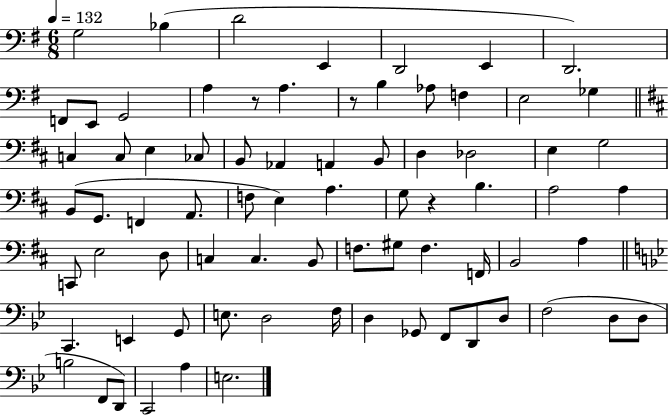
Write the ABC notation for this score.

X:1
T:
M:6/8
L:1/8
Q:1/4=132
K:G clef=bass
G,4 (_B,2 | D4 E,,2 | D,,4 E,,2 | D,,6) |
=F,, E,, G,,4 | A,2 z A,3 | z B,2 _A, =F,2 | E,4 _G,2 ||
K:D clef=bass
=C,2 =C, E,2 _C, | B,, _A,,2 =A,,2 B,, | D,2 _D,4 | E,2 G,4 |
(B,, G,,3/2 =F,,2 A,,3/2 | =F, E,2) A,3 | G, z2 B,3 | A,4 A,2 |
=C,, E,4 D, | =C,2 =C,3 B,, | =F,3/2 ^G, =F,3 =F,,/2 | B,,4 A,2 ||
K:Gm clef=bass
C,,3 =E,,2 G,, | =E,3/2 D,4 F,/2 | D,2 _G,, F,, D,, D, | (F,4 D, D, |
=B,4 F,, D,,) | C,,4 A,2 | =E,6 |]